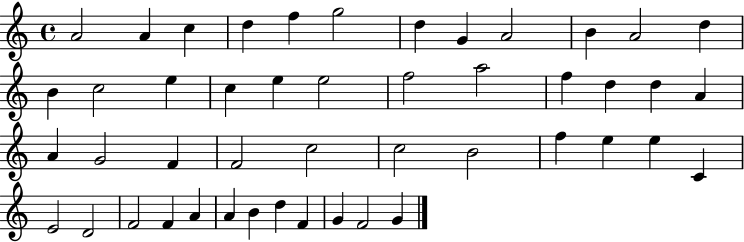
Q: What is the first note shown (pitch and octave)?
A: A4